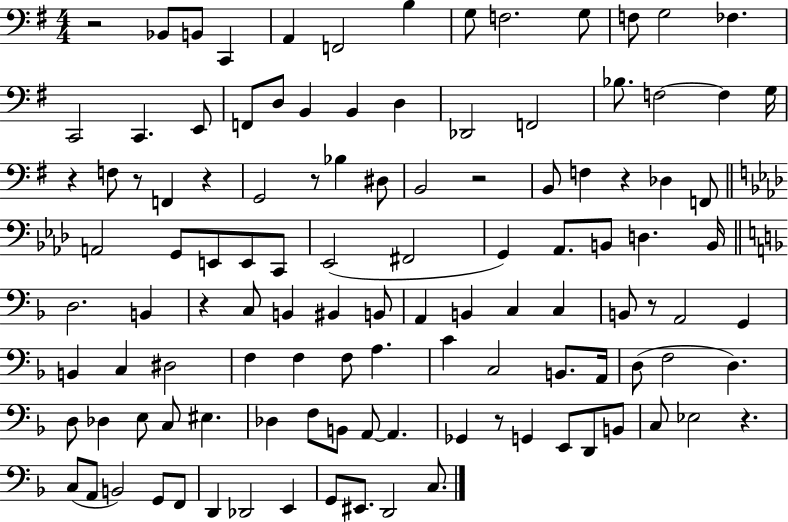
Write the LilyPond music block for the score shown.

{
  \clef bass
  \numericTimeSignature
  \time 4/4
  \key g \major
  r2 bes,8 b,8 c,4 | a,4 f,2 b4 | g8 f2. g8 | f8 g2 fes4. | \break c,2 c,4. e,8 | f,8 d8 b,4 b,4 d4 | des,2 f,2 | bes8. f2~ f4 g16 | \break r4 f8 r8 f,4 r4 | g,2 r8 bes4 dis8 | b,2 r2 | b,8 f4 r4 des4 f,8 | \break \bar "||" \break \key f \minor a,2 g,8 e,8 e,8 c,8 | ees,2( fis,2 | g,4) aes,8. b,8 d4. b,16 | \bar "||" \break \key f \major d2. b,4 | r4 c8 b,4 bis,4 b,8 | a,4 b,4 c4 c4 | b,8 r8 a,2 g,4 | \break b,4 c4 dis2 | f4 f4 f8 a4. | c'4 c2 b,8. a,16 | d8( f2 d4.) | \break d8 des4 e8 c8 eis4. | des4 f8 b,8 a,8~ a,4. | ges,4 r8 g,4 e,8 d,8 b,8 | c8 ees2 r4. | \break c8( a,8 b,2) g,8 f,8 | d,4 des,2 e,4 | g,8 eis,8. d,2 c8. | \bar "|."
}